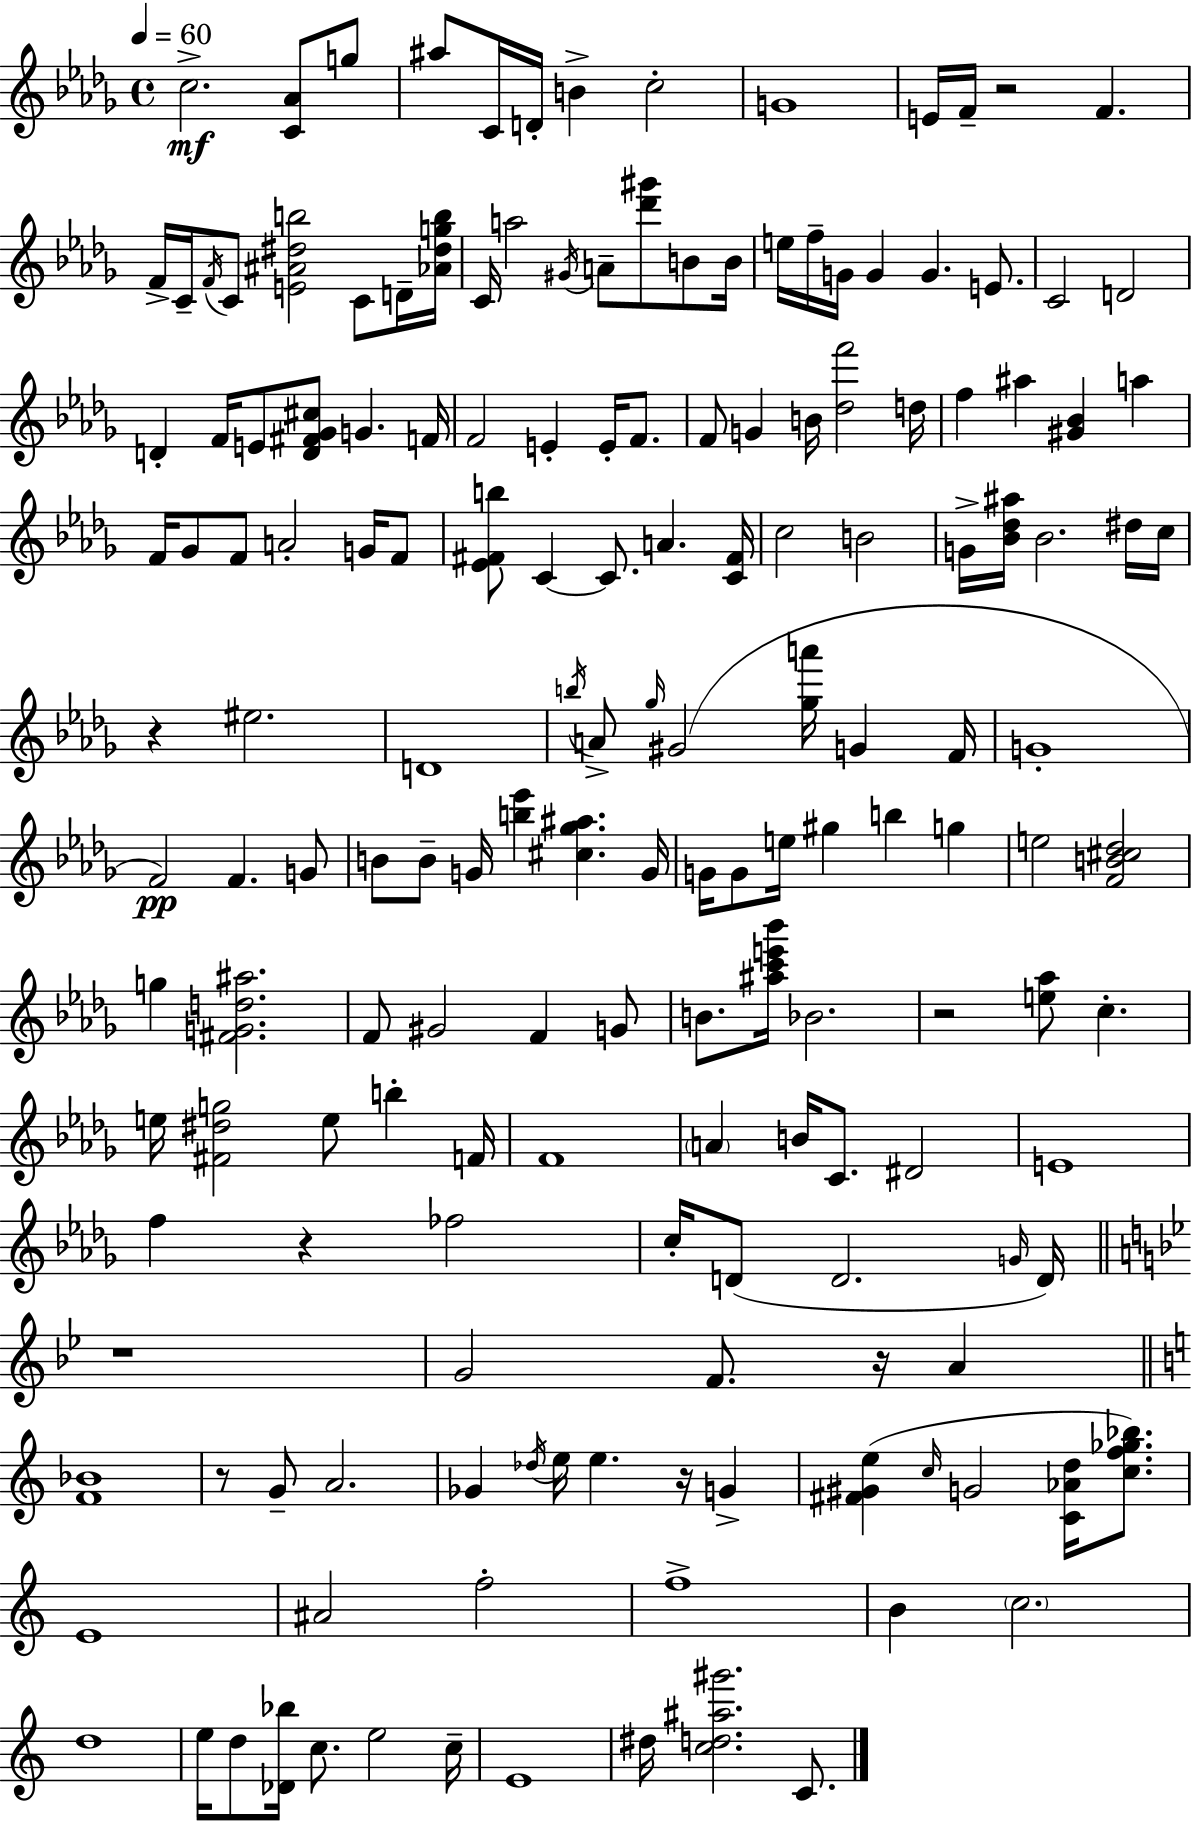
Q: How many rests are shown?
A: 8